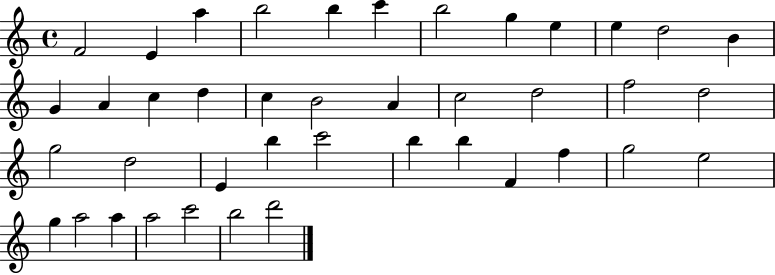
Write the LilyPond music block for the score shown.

{
  \clef treble
  \time 4/4
  \defaultTimeSignature
  \key c \major
  f'2 e'4 a''4 | b''2 b''4 c'''4 | b''2 g''4 e''4 | e''4 d''2 b'4 | \break g'4 a'4 c''4 d''4 | c''4 b'2 a'4 | c''2 d''2 | f''2 d''2 | \break g''2 d''2 | e'4 b''4 c'''2 | b''4 b''4 f'4 f''4 | g''2 e''2 | \break g''4 a''2 a''4 | a''2 c'''2 | b''2 d'''2 | \bar "|."
}